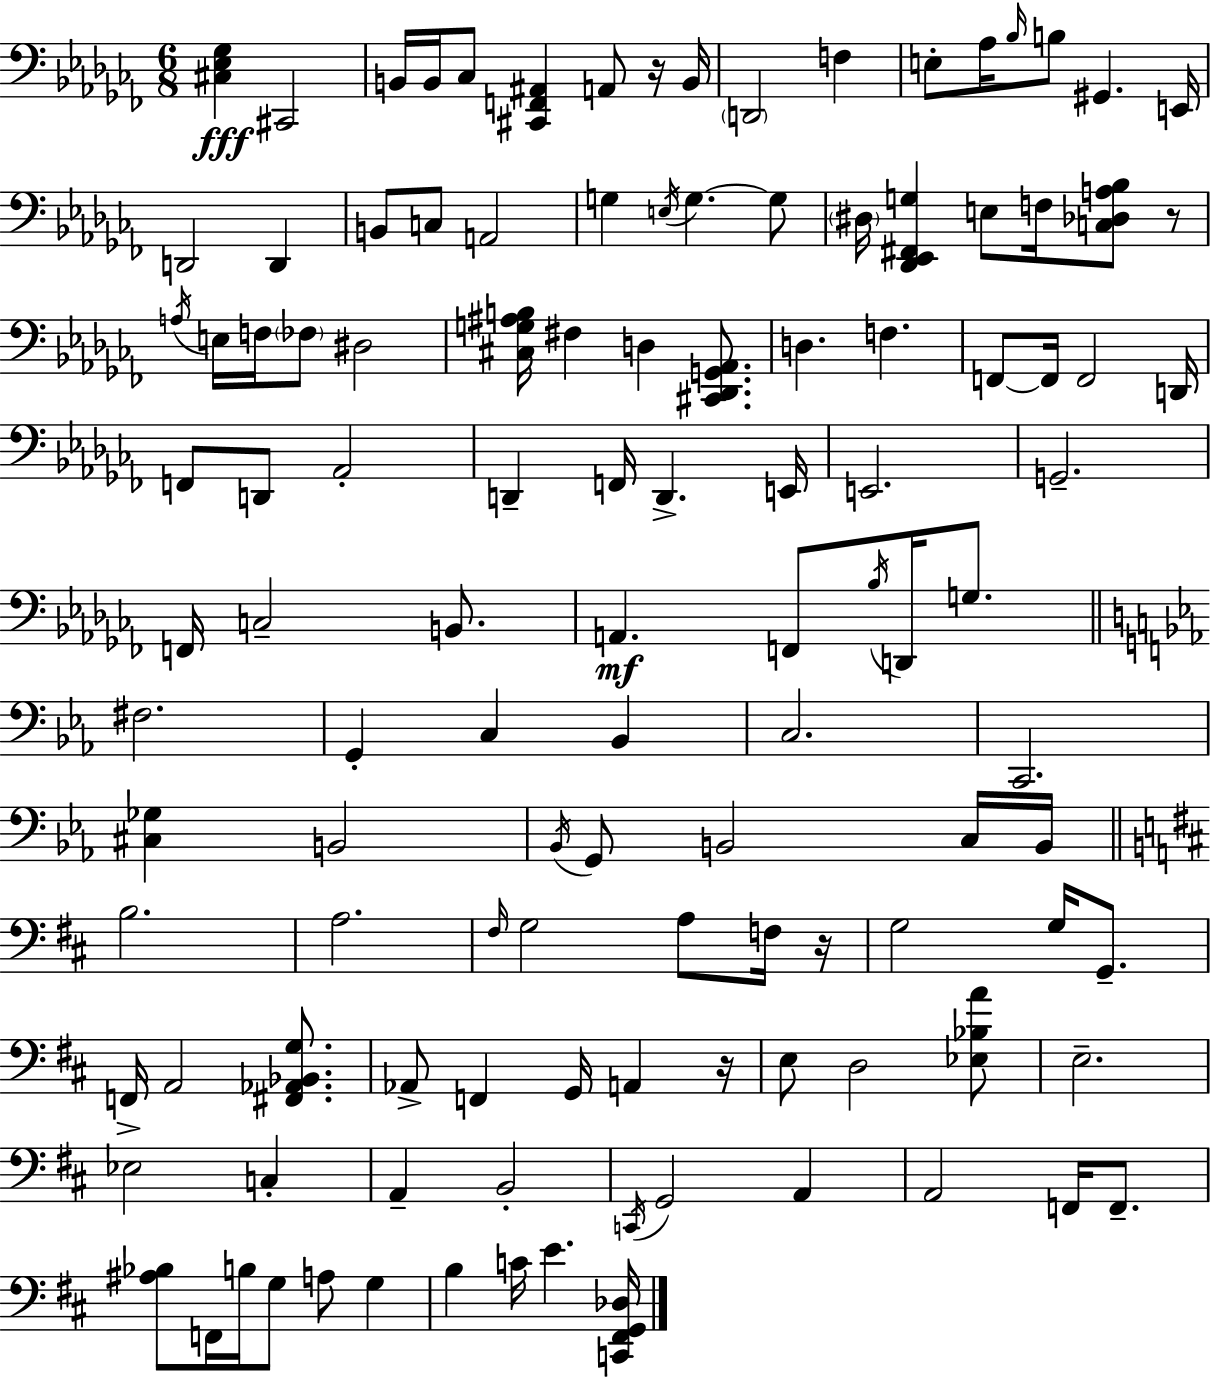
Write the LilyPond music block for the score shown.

{
  \clef bass
  \numericTimeSignature
  \time 6/8
  \key aes \minor
  <cis ees ges>4\fff cis,2 | b,16 b,16 ces8 <cis, f, ais,>4 a,8 r16 b,16 | \parenthesize d,2 f4 | e8-. aes16 \grace { bes16 } b8 gis,4. e,16 | \break d,2 d,4 | b,8 c8 a,2 | g4 \acciaccatura { e16 } g4.~ g8 | \parenthesize dis16 <des, ees, fis, g>4 e8 f16 <c des a bes>8 r8 | \break \acciaccatura { a16 } e16 f16 \parenthesize fes8 dis2 | <cis g ais b>16 fis4 d4 <cis, des, g, aes,>8. | d4. f4. | f,8~ f,16 f,2 d,16 | \break f,8 d,8 aes,2-. | d,4-- f,16 d,4.-> e,16 | e,2. | g,2.-- | \break f,16 c2-- b,8. | a,4.\mf f,8 \acciaccatura { bes16 } d,16 g8. | \bar "||" \break \key ees \major fis2. | g,4-. c4 bes,4 | c2. | c,2. | \break <cis ges>4 b,2 | \acciaccatura { bes,16 } g,8 b,2 c16 b,16 | \bar "||" \break \key b \minor b2. | a2. | \grace { fis16 } g2 a8 f16 r16 | g2 g16 g,8.-- | \break f,16-> a,2 <fis, aes, bes, g>8. | aes,8-> f,4 g,16 a,4 r16 | e8 d2 <ees bes a'>8 | e2.-- | \break ees2 c4-. | a,4-- b,2-. | \acciaccatura { c,16 } g,2 a,4 | a,2 f,16 f,8.-- | \break <ais bes>8 f,16 b16 g8 a8 g4 | b4 c'16 e'4. <c, fis, g, des>16 | \bar "|."
}